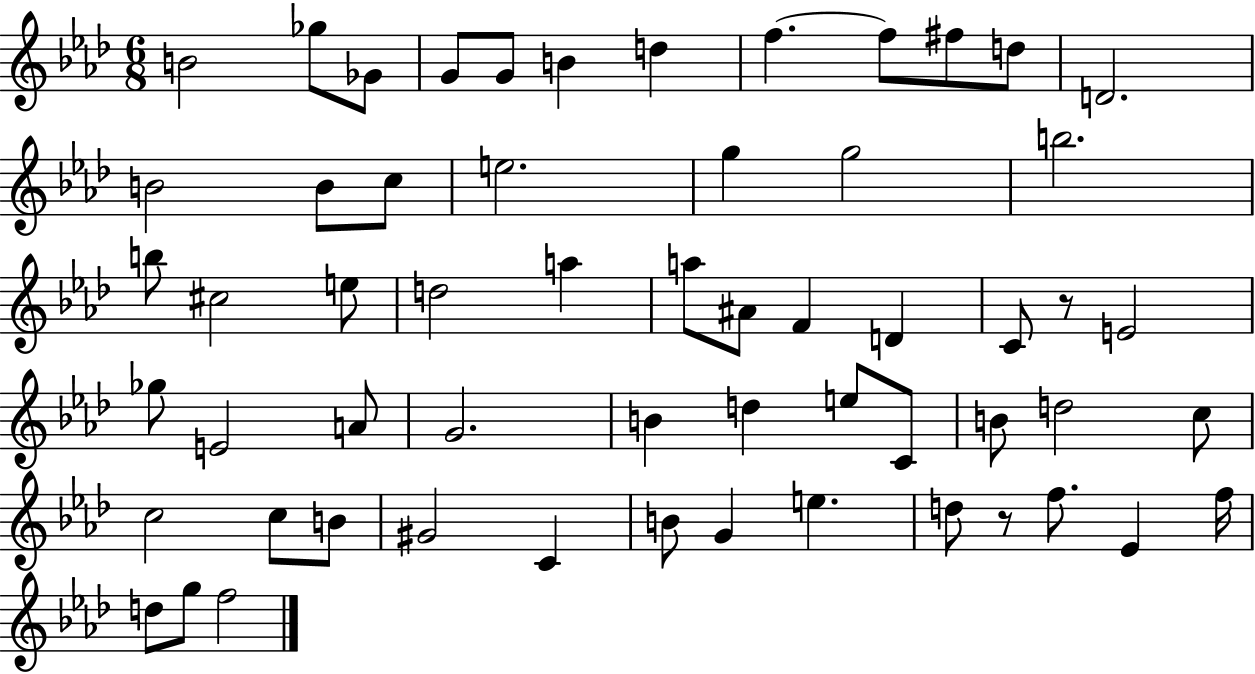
B4/h Gb5/e Gb4/e G4/e G4/e B4/q D5/q F5/q. F5/e F#5/e D5/e D4/h. B4/h B4/e C5/e E5/h. G5/q G5/h B5/h. B5/e C#5/h E5/e D5/h A5/q A5/e A#4/e F4/q D4/q C4/e R/e E4/h Gb5/e E4/h A4/e G4/h. B4/q D5/q E5/e C4/e B4/e D5/h C5/e C5/h C5/e B4/e G#4/h C4/q B4/e G4/q E5/q. D5/e R/e F5/e. Eb4/q F5/s D5/e G5/e F5/h